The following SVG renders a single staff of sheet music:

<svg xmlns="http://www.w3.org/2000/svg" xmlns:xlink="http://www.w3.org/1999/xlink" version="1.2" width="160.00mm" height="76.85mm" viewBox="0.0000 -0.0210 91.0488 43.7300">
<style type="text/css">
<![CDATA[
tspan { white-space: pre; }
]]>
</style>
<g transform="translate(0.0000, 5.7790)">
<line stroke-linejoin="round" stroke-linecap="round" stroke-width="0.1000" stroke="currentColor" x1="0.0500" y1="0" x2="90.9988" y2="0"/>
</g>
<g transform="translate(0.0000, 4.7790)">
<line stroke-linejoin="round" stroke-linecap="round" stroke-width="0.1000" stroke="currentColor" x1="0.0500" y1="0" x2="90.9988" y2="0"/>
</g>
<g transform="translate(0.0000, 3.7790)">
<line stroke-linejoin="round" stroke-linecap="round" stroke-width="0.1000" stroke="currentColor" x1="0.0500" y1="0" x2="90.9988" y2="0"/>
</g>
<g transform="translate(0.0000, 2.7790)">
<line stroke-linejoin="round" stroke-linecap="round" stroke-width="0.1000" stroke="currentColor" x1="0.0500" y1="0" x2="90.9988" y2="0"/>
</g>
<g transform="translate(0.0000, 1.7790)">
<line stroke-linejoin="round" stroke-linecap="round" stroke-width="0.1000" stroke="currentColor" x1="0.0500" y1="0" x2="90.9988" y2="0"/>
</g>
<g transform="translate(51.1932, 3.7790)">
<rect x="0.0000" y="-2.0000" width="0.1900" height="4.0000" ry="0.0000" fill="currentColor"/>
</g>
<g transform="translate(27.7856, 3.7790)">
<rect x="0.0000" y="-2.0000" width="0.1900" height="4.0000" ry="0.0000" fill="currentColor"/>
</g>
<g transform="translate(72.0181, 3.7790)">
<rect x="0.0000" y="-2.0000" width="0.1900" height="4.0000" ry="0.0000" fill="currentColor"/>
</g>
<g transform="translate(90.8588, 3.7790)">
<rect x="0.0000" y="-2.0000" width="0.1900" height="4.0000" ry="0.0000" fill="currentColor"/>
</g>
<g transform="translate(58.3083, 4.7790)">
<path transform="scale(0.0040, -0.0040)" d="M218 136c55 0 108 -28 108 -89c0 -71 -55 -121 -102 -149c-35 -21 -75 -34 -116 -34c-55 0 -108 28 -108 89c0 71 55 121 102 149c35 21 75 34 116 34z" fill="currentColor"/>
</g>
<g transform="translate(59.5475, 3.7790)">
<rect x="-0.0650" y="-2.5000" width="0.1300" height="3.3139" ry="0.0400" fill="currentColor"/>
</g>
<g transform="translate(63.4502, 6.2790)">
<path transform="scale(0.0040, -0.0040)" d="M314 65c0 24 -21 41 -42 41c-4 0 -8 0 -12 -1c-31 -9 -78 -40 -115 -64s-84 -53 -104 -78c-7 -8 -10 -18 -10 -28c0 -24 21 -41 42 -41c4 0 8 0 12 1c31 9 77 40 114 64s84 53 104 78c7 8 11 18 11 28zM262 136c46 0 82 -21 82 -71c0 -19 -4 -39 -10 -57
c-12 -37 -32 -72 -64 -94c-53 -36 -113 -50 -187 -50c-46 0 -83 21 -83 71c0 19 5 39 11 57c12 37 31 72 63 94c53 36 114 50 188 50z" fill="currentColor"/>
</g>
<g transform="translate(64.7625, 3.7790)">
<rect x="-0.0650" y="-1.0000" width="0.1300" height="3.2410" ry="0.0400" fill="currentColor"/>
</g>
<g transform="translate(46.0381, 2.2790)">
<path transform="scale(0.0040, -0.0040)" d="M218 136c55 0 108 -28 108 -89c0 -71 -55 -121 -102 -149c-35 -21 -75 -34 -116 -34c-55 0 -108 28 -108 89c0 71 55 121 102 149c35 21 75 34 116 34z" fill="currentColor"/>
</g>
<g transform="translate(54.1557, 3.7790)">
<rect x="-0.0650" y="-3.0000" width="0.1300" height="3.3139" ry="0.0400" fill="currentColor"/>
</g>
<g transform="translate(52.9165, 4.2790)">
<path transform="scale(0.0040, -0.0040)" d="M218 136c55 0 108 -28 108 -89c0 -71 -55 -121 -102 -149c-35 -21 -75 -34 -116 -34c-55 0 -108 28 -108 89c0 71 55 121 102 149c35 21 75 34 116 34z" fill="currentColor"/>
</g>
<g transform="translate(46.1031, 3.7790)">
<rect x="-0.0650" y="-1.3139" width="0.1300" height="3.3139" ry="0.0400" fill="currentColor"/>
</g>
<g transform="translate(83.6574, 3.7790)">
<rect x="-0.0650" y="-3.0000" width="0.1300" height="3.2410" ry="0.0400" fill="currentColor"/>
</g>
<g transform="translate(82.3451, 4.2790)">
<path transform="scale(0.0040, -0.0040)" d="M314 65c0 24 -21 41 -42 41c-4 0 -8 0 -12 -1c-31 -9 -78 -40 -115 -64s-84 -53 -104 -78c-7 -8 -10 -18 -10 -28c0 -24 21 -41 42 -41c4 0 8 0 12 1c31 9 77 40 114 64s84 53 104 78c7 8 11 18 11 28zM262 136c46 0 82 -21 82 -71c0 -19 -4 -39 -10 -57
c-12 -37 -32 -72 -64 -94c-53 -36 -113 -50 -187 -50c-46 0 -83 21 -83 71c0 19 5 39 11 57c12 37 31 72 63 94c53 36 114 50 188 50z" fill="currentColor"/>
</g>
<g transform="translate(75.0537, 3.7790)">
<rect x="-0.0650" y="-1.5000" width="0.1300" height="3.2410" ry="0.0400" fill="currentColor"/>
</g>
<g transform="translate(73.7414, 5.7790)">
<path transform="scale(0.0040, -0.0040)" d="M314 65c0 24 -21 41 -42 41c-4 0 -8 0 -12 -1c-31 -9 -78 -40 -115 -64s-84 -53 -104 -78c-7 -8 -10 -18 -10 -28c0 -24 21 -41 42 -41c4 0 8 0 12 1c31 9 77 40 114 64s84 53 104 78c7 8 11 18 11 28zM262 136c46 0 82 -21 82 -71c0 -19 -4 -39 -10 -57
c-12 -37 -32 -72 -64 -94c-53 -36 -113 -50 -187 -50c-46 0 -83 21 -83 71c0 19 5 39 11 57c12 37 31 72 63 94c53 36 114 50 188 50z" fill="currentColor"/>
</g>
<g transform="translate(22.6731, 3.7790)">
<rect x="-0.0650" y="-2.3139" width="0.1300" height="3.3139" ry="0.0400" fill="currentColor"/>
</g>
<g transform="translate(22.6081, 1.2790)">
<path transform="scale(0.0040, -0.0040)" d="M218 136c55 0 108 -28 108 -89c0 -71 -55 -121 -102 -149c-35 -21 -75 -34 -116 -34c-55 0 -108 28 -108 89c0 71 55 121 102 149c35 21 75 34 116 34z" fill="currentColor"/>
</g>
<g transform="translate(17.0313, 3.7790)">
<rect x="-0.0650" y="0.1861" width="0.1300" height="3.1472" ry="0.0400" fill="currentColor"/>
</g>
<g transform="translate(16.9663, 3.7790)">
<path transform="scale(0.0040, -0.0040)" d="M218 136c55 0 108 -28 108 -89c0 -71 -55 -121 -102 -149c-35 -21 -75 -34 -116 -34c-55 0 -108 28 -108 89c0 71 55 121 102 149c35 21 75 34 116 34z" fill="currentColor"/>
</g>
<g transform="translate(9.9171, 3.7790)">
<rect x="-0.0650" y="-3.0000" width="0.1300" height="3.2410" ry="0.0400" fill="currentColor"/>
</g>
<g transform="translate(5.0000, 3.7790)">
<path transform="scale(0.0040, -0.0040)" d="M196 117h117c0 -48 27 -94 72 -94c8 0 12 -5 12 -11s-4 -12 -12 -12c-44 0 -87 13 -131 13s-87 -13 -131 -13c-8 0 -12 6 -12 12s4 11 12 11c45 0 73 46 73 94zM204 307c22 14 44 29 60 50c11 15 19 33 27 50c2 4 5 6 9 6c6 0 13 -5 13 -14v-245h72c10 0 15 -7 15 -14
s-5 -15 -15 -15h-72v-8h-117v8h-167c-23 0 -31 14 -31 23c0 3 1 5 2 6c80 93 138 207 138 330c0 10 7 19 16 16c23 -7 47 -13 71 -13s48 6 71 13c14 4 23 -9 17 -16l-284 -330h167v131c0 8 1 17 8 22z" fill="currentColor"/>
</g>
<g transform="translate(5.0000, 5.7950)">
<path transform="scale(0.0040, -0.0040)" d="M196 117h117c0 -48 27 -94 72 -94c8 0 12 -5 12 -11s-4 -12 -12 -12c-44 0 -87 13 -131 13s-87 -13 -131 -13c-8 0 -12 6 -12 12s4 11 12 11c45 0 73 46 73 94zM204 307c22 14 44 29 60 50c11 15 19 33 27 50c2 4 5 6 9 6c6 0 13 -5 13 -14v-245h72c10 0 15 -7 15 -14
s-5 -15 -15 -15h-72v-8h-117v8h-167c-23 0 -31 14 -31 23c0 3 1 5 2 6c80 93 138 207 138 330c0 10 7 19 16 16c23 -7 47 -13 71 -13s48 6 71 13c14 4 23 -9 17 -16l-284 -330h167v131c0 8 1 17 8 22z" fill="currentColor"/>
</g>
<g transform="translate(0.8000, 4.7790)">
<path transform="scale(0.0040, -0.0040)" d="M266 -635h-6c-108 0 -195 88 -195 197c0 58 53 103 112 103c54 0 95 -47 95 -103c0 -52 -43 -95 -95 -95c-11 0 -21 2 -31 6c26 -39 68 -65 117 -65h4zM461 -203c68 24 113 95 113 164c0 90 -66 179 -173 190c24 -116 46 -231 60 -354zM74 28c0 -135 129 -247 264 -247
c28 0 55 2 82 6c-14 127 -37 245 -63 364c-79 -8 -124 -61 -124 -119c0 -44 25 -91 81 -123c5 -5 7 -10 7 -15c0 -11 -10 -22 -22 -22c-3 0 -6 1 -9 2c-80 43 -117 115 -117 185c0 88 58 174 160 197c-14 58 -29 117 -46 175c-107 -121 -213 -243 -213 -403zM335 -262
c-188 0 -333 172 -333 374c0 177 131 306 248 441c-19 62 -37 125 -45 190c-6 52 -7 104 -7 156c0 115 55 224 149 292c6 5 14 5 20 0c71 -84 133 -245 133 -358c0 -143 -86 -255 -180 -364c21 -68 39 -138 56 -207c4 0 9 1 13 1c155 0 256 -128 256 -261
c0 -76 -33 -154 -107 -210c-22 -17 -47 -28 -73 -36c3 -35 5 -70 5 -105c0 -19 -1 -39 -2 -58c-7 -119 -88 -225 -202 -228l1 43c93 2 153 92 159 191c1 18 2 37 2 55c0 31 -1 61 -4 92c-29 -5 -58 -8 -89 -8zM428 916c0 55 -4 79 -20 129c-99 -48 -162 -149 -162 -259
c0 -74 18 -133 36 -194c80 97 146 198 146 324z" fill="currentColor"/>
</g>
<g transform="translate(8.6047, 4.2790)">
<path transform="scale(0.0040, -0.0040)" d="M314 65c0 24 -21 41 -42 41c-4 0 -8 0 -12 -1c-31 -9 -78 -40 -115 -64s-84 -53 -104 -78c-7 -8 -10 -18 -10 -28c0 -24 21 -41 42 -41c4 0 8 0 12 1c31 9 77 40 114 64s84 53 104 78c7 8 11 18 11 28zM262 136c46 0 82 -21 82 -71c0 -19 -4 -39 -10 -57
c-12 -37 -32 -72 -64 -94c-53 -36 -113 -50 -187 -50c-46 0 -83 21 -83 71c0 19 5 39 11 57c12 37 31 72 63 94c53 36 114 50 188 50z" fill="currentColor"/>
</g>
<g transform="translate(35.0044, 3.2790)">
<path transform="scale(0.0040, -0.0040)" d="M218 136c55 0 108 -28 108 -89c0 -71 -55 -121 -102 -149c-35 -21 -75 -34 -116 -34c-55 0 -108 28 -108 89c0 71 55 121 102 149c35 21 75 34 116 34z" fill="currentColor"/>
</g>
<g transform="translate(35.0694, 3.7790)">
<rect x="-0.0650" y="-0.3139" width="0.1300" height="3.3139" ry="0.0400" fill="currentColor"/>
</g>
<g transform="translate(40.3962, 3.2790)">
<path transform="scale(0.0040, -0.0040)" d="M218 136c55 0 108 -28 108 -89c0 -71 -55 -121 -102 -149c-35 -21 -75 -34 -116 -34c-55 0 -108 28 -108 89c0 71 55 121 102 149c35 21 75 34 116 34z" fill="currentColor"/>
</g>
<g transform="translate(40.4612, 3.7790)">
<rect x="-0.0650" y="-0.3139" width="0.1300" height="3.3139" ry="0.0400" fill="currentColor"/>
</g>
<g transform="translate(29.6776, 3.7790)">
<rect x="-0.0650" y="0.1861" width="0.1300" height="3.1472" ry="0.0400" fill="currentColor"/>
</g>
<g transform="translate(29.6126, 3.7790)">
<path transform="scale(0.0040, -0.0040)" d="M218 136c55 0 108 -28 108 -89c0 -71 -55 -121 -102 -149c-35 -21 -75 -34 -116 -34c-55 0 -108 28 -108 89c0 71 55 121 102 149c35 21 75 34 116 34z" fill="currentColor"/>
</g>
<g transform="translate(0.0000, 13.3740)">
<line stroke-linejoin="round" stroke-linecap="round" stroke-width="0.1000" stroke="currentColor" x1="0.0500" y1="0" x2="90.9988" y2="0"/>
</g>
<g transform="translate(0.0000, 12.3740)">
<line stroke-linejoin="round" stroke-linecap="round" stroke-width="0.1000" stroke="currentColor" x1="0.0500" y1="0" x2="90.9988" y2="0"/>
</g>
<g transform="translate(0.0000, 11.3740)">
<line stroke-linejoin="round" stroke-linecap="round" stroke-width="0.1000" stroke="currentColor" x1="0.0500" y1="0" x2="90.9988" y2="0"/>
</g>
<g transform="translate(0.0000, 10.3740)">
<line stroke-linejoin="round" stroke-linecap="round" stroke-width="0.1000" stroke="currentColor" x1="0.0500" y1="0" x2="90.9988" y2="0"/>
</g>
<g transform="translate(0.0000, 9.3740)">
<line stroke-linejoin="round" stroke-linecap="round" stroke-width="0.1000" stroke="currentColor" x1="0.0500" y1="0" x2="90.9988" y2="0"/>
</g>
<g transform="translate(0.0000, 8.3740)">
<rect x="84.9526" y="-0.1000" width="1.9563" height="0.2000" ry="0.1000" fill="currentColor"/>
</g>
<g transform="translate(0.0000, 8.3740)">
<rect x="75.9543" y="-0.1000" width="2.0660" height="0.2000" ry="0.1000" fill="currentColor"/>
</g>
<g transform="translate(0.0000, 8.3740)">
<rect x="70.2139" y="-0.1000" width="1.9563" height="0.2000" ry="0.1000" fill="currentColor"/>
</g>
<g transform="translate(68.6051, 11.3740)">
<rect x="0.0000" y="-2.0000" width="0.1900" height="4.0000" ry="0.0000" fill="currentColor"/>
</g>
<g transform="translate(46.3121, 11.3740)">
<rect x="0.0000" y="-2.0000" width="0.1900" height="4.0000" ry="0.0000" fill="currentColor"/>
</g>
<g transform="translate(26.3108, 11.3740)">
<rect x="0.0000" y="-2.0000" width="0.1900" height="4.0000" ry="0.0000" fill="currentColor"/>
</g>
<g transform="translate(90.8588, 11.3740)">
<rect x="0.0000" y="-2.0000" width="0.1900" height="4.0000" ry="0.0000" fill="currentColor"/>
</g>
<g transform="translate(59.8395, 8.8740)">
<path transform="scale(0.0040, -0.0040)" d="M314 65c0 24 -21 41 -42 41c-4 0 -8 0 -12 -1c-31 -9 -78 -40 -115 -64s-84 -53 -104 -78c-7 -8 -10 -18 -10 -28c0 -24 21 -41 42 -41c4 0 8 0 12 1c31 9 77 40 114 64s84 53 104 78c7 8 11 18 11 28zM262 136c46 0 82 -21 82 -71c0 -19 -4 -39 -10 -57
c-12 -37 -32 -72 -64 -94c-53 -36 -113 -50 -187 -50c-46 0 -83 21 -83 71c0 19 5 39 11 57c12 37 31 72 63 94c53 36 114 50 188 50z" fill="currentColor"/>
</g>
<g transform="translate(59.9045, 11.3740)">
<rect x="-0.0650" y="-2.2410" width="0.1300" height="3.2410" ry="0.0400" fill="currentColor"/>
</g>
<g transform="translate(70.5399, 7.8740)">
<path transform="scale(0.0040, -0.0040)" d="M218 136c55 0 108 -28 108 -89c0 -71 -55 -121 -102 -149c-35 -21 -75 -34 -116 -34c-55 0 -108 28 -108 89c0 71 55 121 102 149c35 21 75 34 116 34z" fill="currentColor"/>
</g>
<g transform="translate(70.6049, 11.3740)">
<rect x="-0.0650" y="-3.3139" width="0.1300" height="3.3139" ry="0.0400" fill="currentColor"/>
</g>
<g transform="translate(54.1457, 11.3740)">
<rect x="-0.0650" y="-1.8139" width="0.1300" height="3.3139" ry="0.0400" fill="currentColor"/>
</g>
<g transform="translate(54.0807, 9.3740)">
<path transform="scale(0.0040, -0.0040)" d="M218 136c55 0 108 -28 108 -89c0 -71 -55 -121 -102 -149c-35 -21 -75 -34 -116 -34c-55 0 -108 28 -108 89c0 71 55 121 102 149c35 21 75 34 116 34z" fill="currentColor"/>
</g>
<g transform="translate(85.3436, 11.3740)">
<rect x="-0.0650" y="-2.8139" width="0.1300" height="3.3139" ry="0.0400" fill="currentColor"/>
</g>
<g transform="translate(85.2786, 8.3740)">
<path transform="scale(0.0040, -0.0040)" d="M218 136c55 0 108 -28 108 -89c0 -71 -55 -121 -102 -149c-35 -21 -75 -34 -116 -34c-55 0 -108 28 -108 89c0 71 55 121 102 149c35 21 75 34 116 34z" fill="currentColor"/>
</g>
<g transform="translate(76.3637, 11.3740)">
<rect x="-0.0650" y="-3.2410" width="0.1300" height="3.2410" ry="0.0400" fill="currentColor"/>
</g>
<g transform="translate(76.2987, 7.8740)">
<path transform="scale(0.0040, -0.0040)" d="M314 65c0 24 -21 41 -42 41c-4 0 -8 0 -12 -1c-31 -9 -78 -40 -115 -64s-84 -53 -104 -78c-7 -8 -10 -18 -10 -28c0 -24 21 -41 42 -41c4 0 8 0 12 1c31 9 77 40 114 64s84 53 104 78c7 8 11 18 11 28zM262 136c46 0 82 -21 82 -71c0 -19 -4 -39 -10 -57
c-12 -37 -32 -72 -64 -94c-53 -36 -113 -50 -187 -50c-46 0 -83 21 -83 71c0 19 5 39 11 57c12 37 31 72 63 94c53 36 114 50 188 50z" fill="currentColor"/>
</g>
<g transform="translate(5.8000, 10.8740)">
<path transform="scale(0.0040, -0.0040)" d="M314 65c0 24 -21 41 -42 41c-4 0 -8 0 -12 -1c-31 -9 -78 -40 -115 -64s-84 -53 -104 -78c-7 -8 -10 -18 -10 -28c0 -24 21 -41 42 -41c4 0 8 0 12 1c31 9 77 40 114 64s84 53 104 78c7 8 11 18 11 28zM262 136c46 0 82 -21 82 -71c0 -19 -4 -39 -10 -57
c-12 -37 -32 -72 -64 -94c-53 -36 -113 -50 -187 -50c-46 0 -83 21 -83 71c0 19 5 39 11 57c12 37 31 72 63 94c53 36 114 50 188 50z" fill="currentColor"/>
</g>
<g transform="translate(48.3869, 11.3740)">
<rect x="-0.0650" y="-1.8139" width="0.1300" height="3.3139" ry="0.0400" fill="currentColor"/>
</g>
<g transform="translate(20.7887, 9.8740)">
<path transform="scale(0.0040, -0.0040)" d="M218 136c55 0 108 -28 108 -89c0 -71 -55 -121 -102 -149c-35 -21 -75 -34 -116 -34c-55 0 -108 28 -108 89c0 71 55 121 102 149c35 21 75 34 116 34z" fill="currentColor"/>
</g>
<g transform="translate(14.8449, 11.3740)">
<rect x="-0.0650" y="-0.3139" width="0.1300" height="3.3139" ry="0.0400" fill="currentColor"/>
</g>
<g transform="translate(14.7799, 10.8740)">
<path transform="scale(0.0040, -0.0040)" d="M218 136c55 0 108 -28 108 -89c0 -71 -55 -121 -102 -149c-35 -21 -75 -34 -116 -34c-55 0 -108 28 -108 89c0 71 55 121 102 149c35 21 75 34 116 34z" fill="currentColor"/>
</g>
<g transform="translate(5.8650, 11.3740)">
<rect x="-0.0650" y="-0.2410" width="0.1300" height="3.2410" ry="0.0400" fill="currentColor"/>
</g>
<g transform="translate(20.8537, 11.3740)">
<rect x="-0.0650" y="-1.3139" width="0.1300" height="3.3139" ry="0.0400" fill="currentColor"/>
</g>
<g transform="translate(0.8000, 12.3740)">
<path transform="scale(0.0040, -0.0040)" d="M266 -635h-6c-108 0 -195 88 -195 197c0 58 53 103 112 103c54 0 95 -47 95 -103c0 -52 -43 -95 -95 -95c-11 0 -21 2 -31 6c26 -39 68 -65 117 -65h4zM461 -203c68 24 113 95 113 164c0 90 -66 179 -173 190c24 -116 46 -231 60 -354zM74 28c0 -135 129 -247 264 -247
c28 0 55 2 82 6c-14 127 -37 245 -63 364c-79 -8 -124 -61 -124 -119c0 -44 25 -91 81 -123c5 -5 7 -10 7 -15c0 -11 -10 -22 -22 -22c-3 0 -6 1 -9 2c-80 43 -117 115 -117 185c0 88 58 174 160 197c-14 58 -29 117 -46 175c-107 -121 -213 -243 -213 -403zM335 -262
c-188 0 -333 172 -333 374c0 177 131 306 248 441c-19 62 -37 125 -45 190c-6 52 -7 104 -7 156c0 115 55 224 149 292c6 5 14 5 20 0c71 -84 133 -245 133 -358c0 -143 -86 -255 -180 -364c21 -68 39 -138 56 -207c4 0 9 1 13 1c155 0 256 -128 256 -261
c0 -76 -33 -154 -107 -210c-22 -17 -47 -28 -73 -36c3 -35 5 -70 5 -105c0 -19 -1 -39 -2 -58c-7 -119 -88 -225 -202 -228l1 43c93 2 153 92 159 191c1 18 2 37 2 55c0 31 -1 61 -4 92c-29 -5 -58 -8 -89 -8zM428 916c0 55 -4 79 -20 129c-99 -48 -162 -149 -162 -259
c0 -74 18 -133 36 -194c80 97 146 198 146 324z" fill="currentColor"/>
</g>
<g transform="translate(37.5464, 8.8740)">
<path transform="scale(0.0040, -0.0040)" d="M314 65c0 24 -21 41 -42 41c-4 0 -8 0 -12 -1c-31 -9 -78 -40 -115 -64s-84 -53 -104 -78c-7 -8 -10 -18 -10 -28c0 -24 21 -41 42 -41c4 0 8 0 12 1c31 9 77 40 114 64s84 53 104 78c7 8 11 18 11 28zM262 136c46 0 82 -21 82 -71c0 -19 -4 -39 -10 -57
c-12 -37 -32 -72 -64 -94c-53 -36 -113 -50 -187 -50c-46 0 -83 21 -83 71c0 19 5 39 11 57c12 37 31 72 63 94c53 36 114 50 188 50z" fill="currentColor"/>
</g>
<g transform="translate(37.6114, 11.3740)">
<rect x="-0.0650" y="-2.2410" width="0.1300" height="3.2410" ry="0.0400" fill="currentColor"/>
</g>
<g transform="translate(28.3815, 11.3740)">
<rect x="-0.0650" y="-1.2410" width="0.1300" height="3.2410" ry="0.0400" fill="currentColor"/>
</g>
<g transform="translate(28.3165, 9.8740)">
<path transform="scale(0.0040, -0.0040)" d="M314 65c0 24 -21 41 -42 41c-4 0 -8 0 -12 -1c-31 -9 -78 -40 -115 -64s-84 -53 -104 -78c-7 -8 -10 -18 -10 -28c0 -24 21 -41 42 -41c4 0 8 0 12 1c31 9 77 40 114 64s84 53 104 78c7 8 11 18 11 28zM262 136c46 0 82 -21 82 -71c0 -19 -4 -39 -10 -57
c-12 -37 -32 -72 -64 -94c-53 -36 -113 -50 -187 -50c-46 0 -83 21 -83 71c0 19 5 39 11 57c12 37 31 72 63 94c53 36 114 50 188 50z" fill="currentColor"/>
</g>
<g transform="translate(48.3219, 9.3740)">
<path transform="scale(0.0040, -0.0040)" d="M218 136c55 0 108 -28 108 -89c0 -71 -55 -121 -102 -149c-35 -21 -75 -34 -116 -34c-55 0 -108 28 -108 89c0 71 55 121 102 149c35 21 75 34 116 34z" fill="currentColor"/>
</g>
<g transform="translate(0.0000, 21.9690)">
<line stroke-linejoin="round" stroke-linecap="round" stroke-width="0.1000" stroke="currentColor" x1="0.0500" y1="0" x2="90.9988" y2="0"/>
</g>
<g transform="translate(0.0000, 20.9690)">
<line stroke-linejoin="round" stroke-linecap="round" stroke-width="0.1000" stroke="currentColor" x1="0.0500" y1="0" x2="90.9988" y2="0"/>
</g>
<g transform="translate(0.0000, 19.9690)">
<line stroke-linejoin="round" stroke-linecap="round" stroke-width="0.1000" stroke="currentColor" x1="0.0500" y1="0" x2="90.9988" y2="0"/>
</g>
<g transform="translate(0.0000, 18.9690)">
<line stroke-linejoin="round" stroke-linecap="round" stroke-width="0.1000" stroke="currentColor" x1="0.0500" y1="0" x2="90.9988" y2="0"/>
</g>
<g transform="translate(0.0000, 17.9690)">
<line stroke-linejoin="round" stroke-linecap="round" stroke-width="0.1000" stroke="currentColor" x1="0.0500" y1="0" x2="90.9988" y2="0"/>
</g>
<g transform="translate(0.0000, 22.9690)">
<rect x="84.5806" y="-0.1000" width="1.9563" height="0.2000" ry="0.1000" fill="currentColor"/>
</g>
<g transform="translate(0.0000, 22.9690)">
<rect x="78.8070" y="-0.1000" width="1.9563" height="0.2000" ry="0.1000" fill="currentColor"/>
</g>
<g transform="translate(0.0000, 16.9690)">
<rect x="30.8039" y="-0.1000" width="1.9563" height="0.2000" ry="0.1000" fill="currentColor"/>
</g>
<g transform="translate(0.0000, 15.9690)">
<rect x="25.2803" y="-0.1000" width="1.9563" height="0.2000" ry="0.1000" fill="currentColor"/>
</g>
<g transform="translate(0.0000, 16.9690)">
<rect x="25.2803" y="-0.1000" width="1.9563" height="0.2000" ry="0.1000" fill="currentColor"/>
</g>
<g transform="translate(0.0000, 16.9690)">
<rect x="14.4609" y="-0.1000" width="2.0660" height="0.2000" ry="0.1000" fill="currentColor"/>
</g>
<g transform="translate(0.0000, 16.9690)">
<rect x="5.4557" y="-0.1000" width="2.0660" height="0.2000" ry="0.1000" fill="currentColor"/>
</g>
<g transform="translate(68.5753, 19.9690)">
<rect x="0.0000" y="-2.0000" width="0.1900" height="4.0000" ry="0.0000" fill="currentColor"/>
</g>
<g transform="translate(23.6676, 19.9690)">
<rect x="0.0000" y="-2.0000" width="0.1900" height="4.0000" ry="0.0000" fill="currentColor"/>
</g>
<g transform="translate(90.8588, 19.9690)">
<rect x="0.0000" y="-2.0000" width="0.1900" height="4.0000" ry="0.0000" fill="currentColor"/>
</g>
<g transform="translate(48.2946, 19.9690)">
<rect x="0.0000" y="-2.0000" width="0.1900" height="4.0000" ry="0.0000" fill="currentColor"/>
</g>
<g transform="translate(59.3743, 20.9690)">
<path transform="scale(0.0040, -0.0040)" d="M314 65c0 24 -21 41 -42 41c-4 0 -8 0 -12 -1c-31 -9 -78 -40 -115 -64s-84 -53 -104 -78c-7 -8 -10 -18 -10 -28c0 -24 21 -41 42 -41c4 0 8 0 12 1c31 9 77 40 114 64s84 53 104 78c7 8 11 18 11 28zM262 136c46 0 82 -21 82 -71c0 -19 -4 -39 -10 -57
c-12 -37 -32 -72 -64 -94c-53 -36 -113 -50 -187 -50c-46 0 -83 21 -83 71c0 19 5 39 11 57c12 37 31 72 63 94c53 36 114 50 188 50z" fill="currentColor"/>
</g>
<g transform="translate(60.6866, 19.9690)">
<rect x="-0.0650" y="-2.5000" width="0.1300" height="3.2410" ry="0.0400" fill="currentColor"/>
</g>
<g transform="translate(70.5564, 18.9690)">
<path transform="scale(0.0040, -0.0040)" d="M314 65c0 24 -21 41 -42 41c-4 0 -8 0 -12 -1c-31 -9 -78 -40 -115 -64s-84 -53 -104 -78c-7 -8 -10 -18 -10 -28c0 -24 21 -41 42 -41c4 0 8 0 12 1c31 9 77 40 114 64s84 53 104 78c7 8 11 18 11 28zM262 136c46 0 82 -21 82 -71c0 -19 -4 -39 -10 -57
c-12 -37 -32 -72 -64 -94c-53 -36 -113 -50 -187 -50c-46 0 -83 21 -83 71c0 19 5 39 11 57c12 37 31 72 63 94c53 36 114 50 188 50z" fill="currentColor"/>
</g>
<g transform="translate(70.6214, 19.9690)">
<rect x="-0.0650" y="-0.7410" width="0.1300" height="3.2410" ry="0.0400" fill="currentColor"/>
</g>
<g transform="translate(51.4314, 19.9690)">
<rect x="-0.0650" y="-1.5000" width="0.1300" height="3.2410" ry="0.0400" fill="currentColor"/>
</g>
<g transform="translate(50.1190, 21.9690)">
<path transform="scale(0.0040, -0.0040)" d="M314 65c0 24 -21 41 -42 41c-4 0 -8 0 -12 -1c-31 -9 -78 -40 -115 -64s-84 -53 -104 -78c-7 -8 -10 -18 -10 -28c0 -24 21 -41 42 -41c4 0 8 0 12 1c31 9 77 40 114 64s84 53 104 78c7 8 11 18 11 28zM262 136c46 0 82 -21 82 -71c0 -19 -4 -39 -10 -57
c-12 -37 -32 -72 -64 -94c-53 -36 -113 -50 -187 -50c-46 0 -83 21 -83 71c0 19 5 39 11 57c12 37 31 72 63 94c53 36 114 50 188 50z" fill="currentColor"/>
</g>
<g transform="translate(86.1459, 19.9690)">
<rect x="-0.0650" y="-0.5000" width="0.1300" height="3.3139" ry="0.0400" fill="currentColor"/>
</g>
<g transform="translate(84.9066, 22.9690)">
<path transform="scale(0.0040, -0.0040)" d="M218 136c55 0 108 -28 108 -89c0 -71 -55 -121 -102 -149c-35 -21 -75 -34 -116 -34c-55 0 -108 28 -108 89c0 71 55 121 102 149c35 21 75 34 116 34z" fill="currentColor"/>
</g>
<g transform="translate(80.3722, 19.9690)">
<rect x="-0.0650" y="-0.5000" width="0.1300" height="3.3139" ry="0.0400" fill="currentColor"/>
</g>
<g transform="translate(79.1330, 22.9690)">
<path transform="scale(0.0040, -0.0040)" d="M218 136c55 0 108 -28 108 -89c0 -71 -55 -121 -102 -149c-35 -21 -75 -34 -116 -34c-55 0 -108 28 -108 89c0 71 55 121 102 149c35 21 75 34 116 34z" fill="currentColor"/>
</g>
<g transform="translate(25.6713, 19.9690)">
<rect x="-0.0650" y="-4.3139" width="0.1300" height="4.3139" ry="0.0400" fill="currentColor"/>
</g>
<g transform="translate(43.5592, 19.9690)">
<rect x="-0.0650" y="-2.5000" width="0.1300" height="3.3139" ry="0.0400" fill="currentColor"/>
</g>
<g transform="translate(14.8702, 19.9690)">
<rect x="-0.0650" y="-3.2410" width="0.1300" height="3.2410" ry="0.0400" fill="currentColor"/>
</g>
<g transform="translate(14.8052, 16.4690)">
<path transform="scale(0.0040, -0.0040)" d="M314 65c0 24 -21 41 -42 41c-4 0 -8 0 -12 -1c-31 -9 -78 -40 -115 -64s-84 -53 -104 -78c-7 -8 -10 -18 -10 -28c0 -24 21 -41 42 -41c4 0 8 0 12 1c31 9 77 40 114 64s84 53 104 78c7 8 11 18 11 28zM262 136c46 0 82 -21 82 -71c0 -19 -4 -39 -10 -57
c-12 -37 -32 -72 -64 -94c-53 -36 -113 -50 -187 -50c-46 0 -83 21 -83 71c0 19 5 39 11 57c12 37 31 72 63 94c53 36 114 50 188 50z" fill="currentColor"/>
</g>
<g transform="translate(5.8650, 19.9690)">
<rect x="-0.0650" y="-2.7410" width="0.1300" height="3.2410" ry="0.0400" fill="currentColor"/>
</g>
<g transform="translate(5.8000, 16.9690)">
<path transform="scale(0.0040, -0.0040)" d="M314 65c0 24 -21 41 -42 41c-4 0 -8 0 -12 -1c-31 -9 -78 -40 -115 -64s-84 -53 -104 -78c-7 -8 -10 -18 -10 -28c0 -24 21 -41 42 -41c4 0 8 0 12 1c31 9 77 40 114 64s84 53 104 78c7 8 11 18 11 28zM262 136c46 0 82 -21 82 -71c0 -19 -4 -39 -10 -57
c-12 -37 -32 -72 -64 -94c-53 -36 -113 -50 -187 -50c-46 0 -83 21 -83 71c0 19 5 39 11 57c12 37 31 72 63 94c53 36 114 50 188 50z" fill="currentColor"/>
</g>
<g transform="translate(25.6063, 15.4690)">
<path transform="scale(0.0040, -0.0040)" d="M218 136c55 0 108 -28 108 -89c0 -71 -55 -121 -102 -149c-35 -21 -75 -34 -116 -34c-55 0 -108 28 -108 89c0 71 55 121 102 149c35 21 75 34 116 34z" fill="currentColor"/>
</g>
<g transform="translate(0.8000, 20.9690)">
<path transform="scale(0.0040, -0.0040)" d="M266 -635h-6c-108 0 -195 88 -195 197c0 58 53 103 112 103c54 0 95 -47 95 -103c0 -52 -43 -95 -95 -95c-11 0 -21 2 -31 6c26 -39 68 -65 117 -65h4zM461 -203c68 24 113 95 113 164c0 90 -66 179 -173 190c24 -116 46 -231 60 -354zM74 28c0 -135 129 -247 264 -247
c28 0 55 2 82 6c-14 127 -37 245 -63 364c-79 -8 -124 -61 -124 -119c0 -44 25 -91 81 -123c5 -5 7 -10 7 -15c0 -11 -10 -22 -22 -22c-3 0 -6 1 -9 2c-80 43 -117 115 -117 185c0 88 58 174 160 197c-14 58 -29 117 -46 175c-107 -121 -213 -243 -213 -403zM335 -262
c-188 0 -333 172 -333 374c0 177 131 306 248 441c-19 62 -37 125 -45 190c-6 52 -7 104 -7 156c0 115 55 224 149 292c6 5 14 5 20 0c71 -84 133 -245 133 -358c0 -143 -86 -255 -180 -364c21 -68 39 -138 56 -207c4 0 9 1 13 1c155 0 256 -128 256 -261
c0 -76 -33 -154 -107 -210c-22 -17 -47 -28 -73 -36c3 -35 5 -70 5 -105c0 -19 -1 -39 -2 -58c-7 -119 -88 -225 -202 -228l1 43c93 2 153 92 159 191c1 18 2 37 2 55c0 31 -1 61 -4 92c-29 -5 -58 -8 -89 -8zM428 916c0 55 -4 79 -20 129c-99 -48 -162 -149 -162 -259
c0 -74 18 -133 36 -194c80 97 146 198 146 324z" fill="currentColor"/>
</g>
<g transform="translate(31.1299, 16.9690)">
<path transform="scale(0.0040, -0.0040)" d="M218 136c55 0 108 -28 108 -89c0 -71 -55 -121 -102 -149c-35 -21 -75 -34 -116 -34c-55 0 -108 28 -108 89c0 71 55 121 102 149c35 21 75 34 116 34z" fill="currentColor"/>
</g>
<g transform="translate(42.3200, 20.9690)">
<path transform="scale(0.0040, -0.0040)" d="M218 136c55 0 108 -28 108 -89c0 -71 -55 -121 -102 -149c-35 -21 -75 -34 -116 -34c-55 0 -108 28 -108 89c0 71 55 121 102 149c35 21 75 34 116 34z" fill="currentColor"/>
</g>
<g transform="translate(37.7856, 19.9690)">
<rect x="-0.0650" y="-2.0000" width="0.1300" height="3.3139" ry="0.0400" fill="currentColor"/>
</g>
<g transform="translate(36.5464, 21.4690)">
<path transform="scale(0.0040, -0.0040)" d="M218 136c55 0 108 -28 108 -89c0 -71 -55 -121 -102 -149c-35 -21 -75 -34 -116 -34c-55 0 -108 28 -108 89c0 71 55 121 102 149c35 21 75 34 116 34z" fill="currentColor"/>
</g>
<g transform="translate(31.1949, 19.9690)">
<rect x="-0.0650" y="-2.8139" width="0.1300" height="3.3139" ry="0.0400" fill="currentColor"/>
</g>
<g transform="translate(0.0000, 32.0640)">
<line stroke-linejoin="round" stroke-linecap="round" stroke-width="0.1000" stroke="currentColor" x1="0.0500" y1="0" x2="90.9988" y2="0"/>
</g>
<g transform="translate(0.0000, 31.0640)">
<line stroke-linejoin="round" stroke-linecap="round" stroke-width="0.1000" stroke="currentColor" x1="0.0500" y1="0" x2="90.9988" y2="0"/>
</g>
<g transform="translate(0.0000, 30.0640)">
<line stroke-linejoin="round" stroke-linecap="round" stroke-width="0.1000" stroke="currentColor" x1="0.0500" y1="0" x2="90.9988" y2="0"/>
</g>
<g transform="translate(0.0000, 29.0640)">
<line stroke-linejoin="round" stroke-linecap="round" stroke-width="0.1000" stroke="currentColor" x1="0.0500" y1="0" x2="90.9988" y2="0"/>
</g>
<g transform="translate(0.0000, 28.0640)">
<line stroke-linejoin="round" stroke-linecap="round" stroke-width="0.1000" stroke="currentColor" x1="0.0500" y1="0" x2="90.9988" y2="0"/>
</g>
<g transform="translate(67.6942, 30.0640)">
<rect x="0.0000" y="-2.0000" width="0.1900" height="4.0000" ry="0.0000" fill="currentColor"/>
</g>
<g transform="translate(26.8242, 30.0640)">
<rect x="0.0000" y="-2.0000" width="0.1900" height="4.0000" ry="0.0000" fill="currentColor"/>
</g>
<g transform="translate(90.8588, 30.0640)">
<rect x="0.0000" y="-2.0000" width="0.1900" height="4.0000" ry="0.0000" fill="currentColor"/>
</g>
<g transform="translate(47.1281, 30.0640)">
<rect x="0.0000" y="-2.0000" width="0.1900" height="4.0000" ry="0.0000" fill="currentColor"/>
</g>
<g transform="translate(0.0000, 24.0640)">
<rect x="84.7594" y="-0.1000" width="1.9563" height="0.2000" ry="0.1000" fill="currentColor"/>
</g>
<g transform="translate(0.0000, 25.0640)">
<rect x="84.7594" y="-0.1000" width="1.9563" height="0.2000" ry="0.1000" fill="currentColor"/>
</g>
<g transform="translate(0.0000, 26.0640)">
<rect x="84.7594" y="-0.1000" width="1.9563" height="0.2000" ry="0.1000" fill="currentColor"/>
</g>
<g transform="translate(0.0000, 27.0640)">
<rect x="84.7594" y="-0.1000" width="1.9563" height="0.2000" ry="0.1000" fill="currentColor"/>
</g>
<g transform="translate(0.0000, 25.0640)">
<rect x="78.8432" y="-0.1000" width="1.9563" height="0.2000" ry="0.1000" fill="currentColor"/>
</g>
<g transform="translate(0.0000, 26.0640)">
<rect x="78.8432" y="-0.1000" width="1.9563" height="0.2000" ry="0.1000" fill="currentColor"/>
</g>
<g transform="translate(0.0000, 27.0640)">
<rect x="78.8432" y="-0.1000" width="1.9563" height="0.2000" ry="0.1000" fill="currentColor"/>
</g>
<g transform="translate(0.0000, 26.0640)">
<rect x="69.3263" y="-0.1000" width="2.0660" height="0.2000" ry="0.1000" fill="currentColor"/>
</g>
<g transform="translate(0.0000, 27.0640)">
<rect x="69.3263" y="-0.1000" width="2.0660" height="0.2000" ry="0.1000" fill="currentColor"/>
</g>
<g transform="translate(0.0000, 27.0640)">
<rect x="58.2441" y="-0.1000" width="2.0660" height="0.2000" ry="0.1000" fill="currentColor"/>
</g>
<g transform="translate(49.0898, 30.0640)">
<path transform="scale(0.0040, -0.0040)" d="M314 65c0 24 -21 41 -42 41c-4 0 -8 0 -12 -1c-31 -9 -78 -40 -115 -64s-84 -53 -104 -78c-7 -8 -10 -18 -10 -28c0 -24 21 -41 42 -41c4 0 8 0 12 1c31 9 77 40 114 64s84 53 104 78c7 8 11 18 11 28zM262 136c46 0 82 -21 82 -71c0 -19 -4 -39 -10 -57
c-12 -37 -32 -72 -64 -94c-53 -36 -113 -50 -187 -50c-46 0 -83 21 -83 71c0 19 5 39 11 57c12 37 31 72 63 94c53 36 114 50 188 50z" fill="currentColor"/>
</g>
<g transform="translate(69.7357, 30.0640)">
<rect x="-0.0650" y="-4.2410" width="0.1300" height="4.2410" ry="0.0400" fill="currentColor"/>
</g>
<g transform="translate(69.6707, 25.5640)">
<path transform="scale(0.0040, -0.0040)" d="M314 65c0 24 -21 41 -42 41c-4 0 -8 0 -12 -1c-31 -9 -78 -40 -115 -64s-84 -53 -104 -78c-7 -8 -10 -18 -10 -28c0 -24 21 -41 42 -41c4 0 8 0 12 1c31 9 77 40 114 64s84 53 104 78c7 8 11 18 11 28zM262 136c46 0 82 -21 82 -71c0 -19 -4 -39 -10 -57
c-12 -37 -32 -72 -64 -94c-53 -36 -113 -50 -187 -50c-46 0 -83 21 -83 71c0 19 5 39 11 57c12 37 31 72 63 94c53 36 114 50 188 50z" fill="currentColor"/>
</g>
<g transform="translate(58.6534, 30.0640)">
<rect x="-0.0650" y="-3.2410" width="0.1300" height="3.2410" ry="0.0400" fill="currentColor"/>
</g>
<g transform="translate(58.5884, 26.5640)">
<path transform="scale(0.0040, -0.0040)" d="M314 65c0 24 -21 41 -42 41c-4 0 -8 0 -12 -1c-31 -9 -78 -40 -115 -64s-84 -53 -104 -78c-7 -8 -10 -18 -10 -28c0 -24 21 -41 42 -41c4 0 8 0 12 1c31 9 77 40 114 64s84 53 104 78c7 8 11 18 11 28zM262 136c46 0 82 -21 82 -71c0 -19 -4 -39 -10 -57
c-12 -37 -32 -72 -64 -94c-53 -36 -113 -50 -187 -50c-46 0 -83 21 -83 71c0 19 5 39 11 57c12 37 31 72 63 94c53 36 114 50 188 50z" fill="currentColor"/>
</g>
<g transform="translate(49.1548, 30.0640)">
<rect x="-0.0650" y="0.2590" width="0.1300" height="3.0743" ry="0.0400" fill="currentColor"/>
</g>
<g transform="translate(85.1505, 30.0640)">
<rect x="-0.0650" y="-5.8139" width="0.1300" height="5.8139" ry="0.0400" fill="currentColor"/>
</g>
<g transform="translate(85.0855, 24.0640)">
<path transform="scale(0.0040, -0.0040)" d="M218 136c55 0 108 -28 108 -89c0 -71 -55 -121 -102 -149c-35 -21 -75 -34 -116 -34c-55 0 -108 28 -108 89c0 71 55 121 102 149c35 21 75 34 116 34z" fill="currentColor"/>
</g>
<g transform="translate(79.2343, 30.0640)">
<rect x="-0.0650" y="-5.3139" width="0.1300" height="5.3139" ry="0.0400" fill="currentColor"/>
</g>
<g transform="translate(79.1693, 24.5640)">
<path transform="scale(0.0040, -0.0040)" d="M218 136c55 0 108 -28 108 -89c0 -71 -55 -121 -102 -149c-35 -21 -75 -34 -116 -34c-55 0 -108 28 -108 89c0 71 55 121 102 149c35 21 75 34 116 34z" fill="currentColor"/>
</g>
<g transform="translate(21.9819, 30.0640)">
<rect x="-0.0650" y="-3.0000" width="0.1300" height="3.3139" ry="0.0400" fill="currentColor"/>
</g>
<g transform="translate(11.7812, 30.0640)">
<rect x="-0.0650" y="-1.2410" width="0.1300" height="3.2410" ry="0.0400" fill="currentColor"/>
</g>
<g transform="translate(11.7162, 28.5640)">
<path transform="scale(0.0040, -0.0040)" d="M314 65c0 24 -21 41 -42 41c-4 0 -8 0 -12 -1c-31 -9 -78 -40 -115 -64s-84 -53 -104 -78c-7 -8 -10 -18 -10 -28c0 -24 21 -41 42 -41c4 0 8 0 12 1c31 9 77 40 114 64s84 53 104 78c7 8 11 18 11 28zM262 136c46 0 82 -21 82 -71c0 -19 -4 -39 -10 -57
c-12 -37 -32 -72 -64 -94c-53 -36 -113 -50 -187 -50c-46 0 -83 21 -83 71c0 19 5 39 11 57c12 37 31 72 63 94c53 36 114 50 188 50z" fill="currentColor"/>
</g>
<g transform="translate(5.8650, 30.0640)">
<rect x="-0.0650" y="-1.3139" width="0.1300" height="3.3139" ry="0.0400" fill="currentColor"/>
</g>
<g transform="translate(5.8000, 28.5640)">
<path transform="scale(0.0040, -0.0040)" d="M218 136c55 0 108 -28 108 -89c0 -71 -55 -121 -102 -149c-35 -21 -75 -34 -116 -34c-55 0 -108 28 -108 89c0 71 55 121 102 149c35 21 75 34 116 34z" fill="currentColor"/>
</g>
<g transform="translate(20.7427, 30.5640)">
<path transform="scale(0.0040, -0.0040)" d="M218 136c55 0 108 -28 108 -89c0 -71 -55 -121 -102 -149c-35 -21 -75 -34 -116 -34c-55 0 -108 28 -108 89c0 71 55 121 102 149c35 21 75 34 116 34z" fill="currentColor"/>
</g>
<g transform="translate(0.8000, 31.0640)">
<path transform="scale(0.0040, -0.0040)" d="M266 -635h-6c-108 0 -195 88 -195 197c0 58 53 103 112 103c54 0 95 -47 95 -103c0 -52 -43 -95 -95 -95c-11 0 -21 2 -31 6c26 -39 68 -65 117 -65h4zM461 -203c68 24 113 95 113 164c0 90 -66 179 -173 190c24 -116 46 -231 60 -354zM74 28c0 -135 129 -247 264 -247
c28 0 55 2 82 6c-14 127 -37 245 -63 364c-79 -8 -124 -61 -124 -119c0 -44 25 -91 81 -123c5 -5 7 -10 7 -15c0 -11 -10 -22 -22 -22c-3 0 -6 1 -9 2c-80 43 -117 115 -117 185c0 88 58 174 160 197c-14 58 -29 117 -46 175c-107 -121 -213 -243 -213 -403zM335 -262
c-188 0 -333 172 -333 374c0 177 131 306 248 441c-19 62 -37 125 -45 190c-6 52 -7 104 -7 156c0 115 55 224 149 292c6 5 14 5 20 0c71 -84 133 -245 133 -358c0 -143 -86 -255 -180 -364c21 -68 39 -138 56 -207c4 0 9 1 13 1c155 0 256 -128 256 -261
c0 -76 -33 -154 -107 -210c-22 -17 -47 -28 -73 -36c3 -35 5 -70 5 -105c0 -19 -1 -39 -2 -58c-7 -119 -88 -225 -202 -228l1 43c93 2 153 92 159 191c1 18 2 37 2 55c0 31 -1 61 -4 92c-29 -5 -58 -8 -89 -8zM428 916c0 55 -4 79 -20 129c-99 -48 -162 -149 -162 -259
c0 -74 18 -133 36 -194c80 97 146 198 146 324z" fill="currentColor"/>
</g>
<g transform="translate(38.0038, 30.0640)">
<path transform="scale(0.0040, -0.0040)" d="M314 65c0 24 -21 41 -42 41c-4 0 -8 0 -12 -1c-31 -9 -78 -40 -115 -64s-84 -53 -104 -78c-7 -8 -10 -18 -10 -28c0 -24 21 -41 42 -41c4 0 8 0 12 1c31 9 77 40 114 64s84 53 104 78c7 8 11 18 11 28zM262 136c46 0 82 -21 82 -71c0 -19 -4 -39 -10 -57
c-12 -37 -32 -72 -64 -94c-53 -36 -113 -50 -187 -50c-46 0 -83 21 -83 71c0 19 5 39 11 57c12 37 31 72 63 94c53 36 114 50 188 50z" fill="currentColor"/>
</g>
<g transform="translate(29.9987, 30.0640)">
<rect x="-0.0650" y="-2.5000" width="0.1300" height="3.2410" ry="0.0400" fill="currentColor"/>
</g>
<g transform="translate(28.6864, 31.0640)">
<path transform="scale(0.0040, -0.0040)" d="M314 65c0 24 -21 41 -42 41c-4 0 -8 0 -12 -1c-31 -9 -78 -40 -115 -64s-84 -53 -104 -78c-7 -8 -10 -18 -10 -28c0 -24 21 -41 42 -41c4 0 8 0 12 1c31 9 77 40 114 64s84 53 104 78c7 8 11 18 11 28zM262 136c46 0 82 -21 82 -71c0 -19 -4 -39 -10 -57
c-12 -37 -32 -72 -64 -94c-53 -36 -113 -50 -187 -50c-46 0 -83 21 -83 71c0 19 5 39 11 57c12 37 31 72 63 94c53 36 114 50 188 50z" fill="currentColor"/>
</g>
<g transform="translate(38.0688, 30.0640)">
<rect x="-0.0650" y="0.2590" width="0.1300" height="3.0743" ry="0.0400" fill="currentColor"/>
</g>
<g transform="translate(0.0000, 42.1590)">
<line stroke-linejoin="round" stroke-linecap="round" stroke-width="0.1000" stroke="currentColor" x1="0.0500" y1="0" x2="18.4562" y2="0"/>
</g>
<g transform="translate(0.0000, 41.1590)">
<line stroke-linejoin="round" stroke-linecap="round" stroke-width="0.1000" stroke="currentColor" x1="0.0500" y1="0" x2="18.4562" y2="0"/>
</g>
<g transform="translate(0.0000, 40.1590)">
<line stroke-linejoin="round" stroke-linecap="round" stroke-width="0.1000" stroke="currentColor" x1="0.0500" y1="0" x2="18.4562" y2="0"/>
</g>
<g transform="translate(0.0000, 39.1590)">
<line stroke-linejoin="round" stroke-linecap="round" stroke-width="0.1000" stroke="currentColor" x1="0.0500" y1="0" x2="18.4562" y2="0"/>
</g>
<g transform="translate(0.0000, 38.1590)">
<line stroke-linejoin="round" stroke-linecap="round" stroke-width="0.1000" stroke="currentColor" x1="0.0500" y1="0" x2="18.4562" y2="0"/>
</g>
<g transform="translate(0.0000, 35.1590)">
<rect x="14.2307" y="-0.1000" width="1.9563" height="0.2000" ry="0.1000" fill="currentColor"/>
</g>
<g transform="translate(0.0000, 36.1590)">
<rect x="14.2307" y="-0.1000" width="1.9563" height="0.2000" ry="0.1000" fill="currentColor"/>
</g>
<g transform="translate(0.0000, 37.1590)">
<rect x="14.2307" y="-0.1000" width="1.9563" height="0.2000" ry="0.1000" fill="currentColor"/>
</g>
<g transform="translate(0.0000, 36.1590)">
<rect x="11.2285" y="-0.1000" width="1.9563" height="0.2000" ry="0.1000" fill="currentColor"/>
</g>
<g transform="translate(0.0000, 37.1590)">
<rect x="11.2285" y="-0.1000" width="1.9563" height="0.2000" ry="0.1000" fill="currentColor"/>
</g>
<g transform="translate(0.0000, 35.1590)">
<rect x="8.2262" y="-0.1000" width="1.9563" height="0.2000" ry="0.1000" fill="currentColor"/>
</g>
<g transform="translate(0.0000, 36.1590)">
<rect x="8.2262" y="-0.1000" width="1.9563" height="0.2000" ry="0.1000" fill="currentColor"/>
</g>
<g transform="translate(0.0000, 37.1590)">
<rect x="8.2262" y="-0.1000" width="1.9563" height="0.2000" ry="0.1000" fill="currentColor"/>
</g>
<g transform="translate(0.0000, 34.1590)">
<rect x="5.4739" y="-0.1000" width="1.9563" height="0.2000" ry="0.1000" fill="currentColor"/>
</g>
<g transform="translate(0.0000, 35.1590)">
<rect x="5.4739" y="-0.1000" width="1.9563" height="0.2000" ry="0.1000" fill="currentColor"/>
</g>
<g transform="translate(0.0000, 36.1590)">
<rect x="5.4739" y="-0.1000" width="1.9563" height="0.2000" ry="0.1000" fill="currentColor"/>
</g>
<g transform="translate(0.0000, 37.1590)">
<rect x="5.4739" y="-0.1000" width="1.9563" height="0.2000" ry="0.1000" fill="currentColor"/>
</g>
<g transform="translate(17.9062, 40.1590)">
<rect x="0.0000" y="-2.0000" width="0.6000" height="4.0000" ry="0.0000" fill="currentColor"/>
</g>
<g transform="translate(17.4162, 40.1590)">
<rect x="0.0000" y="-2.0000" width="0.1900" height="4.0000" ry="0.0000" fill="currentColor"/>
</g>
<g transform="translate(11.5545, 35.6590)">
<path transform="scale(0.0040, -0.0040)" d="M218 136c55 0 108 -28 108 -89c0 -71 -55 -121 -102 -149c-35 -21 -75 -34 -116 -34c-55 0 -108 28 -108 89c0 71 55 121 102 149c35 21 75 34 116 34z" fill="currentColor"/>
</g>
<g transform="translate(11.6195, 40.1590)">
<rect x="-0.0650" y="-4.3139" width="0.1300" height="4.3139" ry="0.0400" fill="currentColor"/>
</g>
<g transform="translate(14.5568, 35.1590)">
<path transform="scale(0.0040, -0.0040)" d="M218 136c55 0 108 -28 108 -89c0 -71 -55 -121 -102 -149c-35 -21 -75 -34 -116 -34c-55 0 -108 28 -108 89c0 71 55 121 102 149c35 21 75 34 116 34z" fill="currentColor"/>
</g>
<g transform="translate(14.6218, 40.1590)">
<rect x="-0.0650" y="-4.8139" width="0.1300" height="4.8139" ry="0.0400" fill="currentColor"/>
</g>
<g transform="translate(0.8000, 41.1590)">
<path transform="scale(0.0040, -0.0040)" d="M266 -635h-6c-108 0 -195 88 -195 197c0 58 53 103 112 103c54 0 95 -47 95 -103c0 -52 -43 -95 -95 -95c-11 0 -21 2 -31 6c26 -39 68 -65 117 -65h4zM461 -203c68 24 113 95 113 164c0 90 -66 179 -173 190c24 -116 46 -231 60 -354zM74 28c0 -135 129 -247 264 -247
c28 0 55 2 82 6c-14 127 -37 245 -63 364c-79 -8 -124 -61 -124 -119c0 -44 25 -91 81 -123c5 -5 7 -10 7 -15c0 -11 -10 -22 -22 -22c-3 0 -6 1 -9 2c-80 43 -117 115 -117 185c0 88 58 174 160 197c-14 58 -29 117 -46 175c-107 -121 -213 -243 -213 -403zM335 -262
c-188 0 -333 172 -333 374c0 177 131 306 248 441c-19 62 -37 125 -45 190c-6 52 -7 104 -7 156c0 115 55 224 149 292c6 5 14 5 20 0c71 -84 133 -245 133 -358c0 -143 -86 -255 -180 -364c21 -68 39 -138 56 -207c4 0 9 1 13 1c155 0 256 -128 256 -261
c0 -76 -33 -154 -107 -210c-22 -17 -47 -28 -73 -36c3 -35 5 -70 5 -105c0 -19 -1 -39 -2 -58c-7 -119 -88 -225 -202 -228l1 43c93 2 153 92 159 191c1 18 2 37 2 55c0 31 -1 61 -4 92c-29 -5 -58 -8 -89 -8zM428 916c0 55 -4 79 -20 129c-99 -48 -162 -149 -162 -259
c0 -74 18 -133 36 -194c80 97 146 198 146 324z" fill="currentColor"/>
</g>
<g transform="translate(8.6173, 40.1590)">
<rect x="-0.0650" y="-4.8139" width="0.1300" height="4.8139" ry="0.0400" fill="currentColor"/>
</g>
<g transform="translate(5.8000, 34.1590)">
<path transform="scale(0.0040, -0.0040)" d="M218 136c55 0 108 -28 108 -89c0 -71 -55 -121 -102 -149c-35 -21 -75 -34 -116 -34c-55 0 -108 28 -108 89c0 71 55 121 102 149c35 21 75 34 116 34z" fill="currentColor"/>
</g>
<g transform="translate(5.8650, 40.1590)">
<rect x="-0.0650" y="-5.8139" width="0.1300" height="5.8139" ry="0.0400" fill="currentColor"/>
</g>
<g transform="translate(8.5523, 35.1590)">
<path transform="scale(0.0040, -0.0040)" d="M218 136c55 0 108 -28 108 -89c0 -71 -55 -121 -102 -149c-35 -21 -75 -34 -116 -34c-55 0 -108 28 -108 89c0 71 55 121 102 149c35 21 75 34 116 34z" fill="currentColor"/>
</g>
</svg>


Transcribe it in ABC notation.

X:1
T:
M:4/4
L:1/8
K:C
A4 B2 g2 | B2 c2 c2 e2 | A2 G2 D4 | E4 A4 |
c4 c2 e2 | e4 g4 | f2 f2 g4 | b2 b4 a2 |
a4 b4 | d'2 a2 F2 G2 | E4 G4 | d4 C2 C2 |
e2 e4 A2 | G4 B4 | B4 b4 | d'4 f'2 g'2 |
g'2 e'2 d'2 e'2 |]